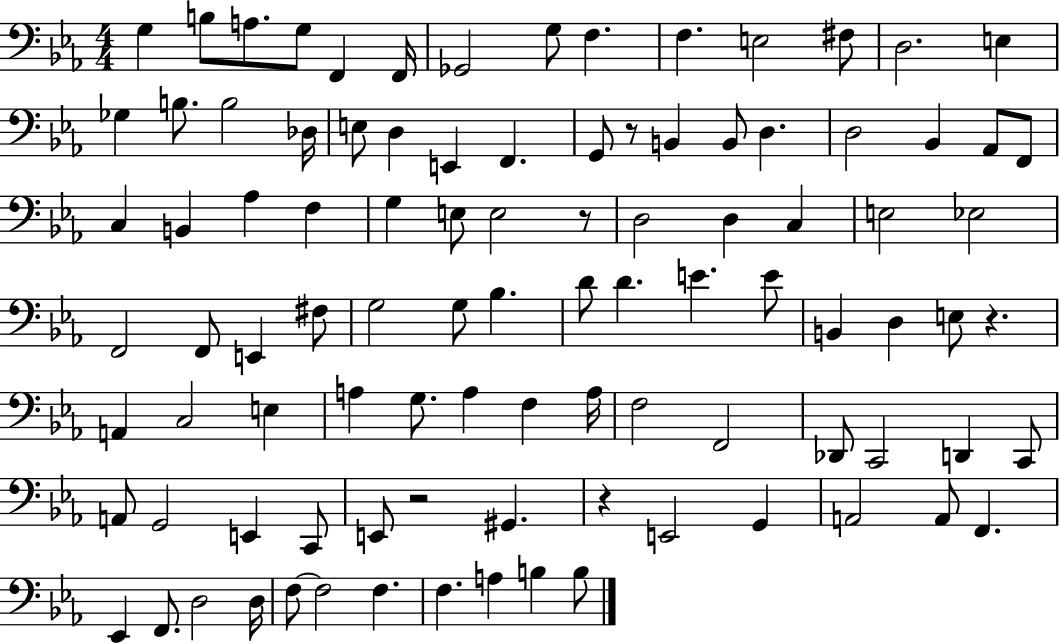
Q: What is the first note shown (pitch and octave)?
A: G3